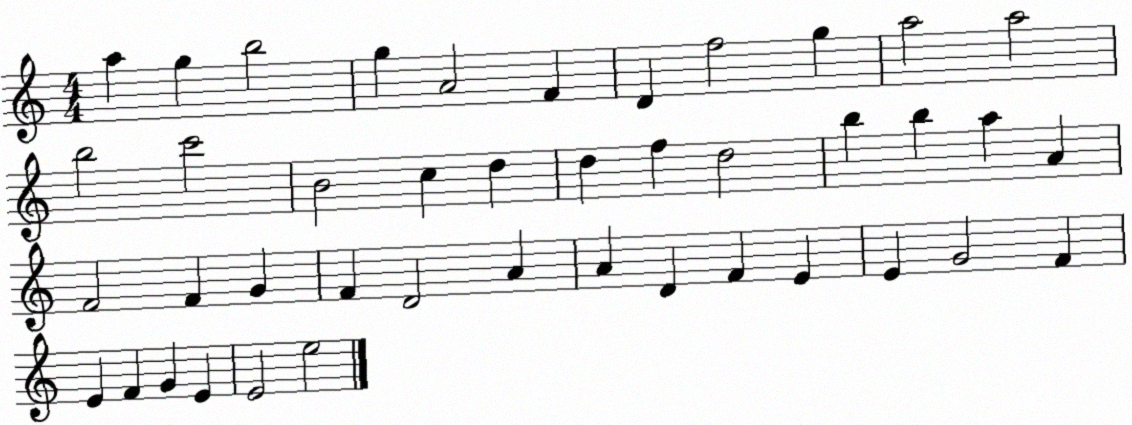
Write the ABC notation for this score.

X:1
T:
M:4/4
L:1/8
K:C
a2 g2 b4 | g2 A4 F2 | D2 f4 g2 | a4 a4 |
b4 c'4 | B4 c2 d2 | d2 f2 d4 | b2 b2 a2 A2 |
F4 F2 G2 | F2 D4 A2 | A2 D2 F2 E2 | E2 G4 F2 |
E2 F2 G2 E2 | E4 e4 |]